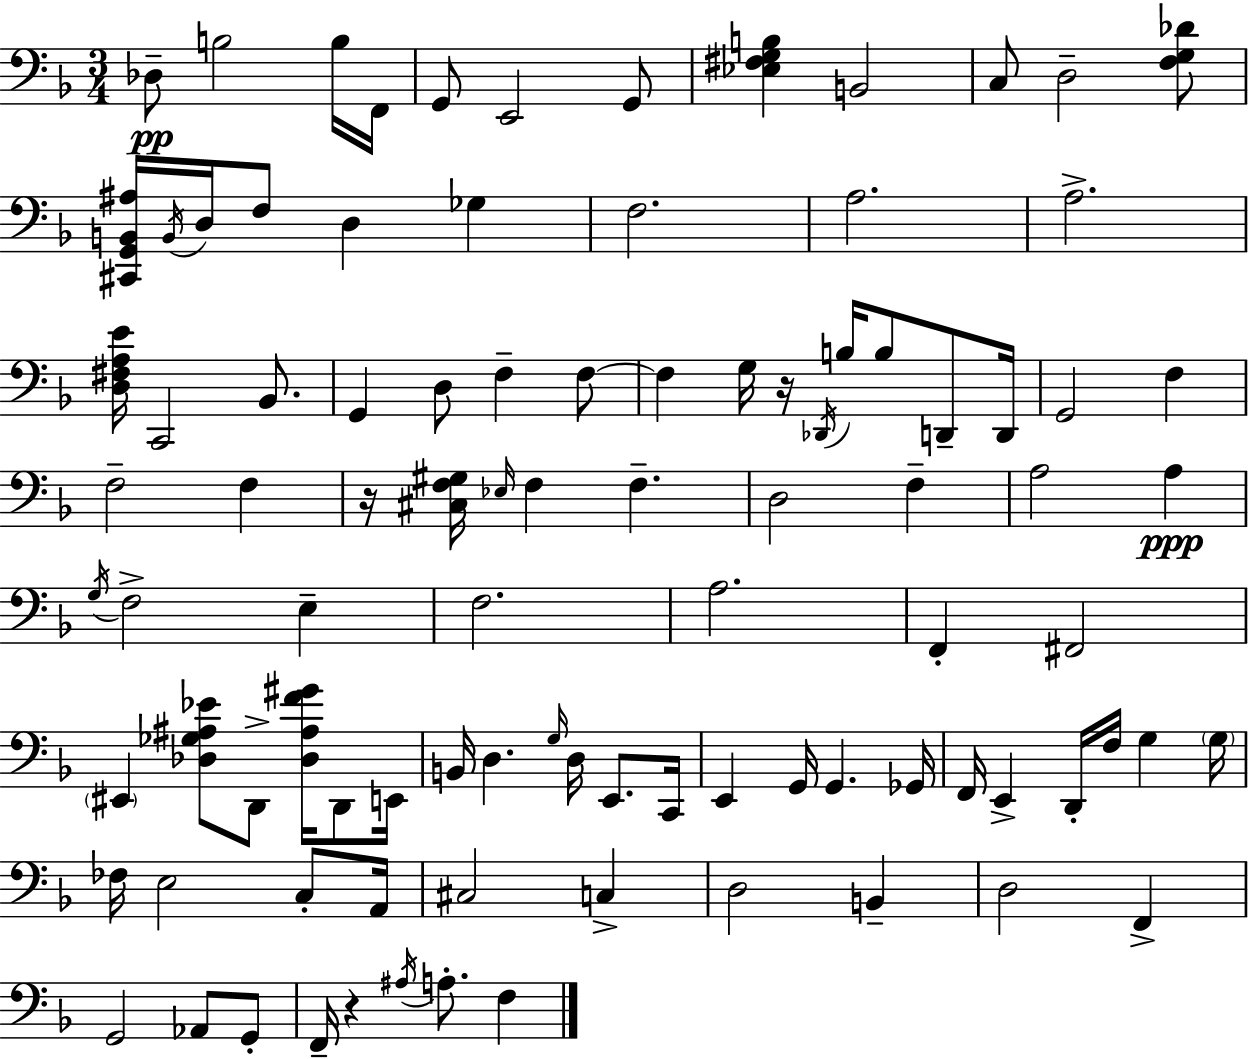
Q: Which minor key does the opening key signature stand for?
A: D minor